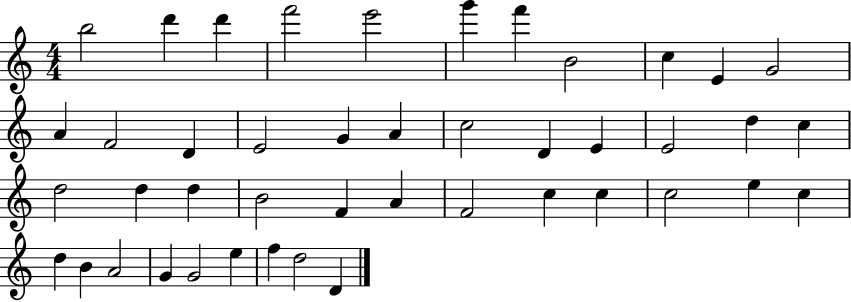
X:1
T:
M:4/4
L:1/8
K:C
b4 d'2 d'2 | f'4 e'4 | g'2 f'2 B4 | c2 E2 G4 |
A2 F4 D2 | E4 G2 A2 | c4 D2 E2 | E4 d2 c2 |
d4 d2 d2 | B4 F2 A2 | F4 c2 c2 | c4 e2 c2 |
d2 B2 A4 | G2 G4 e2 | f2 d4 D2 |]